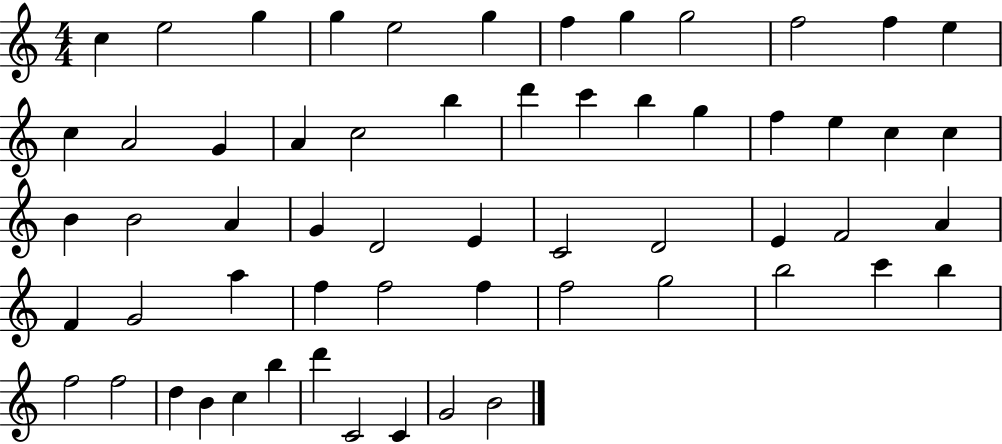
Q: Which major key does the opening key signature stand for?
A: C major